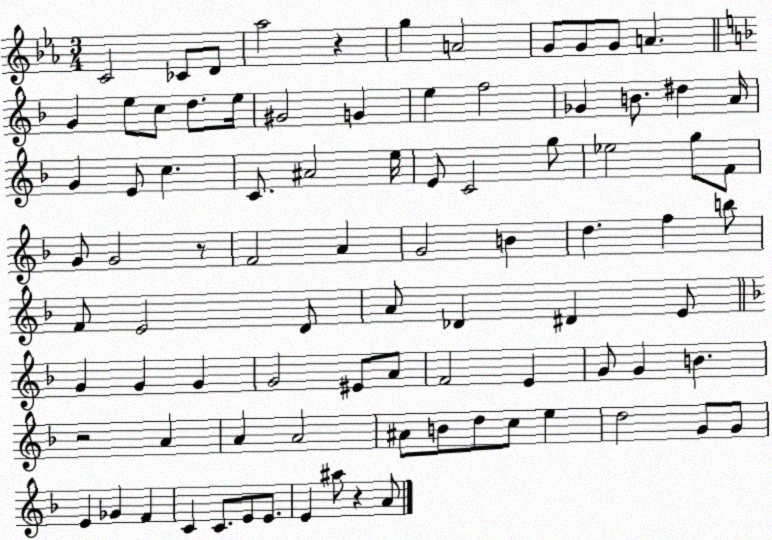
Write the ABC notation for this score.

X:1
T:
M:3/4
L:1/8
K:Eb
C4 _C D | a4 z2 | g2 =A4 | G G G =A3 ||
K:F
G2 e c d3/2 e/2 | ^G4 =G2 | e2 f4 | _G2 =B3/2 ^d2 A/2 |
G2 E c3 | C3/2 ^A4 e/2 | E C4 g | _e4 g F |
G G4 z | F4 A2 | G4 =B2 | d3 f2 =b |
F E4 D | A _D2 ^D2 E ||
K:F
G2 G2 G2 | G4 ^E A | F4 E2 | G G2 =B3 |
z4 A2 | A2 A4 | ^A =B d c e2 | d4 G G |
E2 _G2 F2 | C2 C3/2 E E3/2 | E2 ^a z2 =A |]